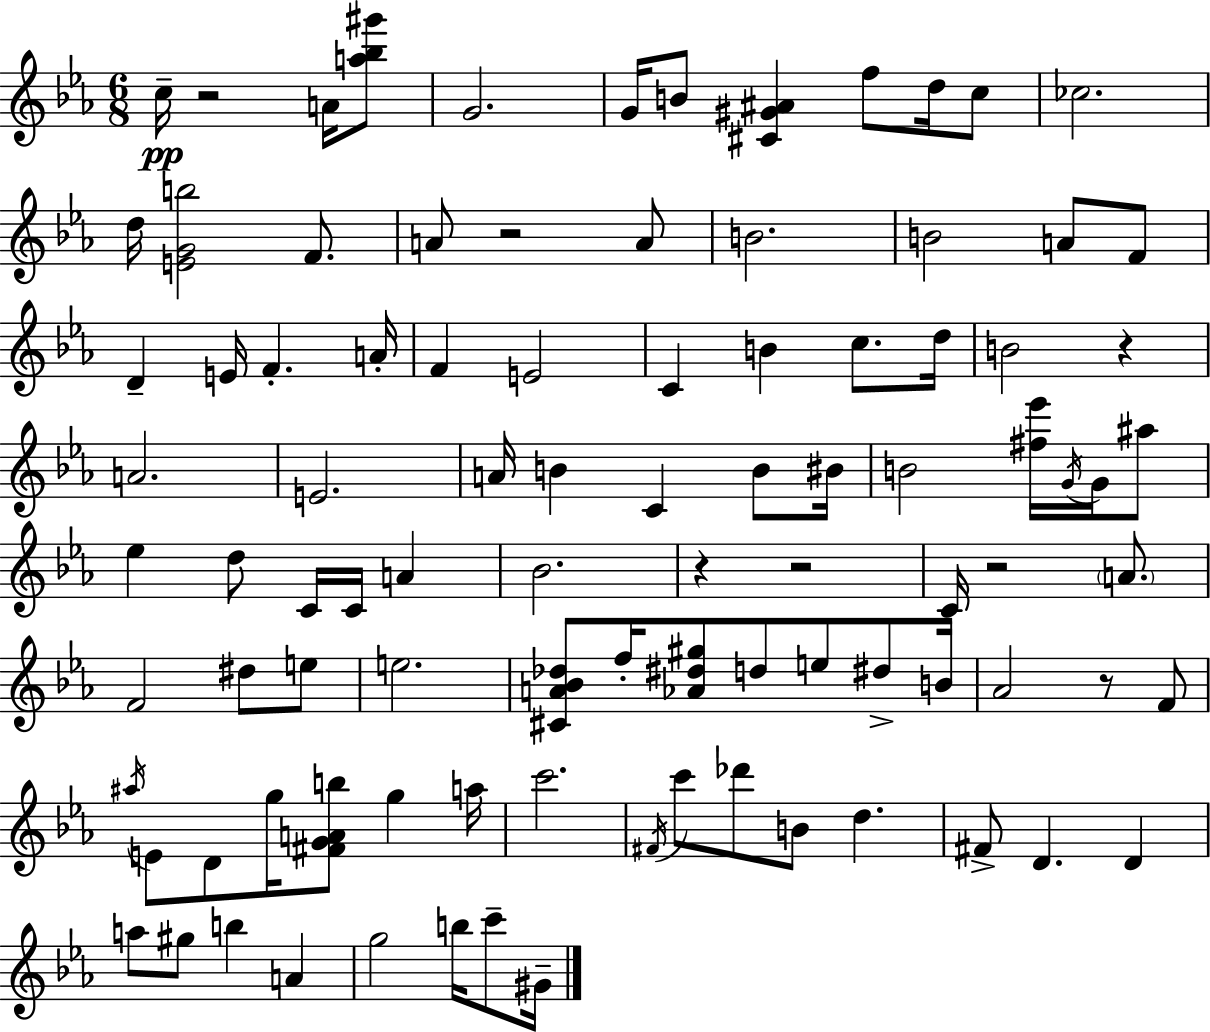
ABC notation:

X:1
T:
M:6/8
L:1/8
K:Eb
!pp!!tenuto!c/2 z4 =A/2 [=ab^g'] | G6 | G/2 =B [^C^G^A]2 f d/2 =c | _c6 |
d/2 [=EG=b]4 F3/2 | =A z4 =A | =B6 | =B4 =A F |
!tenuto!D2 =E/2 .F3 .=A/2 | F2 =E4 | C2 =B2 c3/2 d/2 | =B4 z2 |
=A6 | =E6 | =A/2 =B2 C2 =B ^B/2 | =B4 [^fe']/2 {/G/2} G/2 ^a |
e2 d C/2 C/2 =A2 | B6 | z2 z4 | C/2 z4 =A3/2 |
F4 ^d =e | =e6 | [^C=AB_d] .f/2 [_A^d^g] =d =e !accent!^d =B/2 | A4 z F |
{/^a/2} =E D g/2 [^FG=A=b] g2 =a/2 | c'6 | {/^F/2} c' _d' =B =d3 | !accent!^F D3 D2 |
=a ^g =b2 =A2 | g4 =b/2 !tenuto!c' !tenuto!^G/2 |]